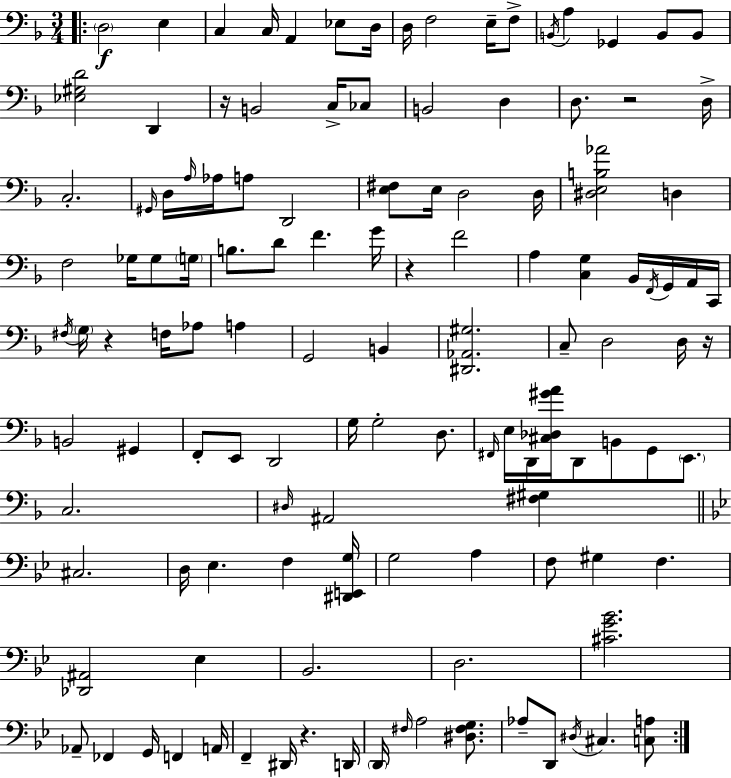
D3/h E3/q C3/q C3/s A2/q Eb3/e D3/s D3/s F3/h E3/s F3/e {B2/s} A3/q Gb2/q B2/e B2/e [Eb3,G#3,D4]/h D2/q R/s B2/h C3/s Cb3/e B2/h D3/q D3/e. R/h D3/s C3/h. {G#2/s} D3/s {A3/s} Ab3/s A3/e D2/h [E3,F#3]/e E3/s D3/h D3/s [D#3,E3,B3,Ab4]/h D3/q F3/h Gb3/s Gb3/e G3/s B3/e. D4/e F4/q. G4/s R/q F4/h A3/q [C3,G3]/q Bb2/s {F2/s} G2/s A2/s C2/s {F#3/s} G3/s R/q F3/s Ab3/e A3/q G2/h B2/q [D#2,Ab2,G#3]/h. C3/e D3/h D3/s R/s B2/h G#2/q F2/e E2/e D2/h G3/s G3/h D3/e. {F#2/s} E3/s D2/s [C#3,Db3,G#4,A4]/s D2/e B2/e G2/e E2/e. C3/h. {D#3/s} A#2/h [F#3,G#3]/q C#3/h. D3/s Eb3/q. F3/q [D#2,E2,G3]/s G3/h A3/q F3/e G#3/q F3/q. [Db2,A#2]/h Eb3/q Bb2/h. D3/h. [C#4,G4,Bb4]/h. Ab2/e Fb2/q G2/s F2/q A2/s F2/q D#2/s R/q. D2/s D2/s {F#3/s} A3/h [D#3,F#3,G3]/e. Ab3/e D2/e {D#3/s} C#3/q. [C3,A3]/e